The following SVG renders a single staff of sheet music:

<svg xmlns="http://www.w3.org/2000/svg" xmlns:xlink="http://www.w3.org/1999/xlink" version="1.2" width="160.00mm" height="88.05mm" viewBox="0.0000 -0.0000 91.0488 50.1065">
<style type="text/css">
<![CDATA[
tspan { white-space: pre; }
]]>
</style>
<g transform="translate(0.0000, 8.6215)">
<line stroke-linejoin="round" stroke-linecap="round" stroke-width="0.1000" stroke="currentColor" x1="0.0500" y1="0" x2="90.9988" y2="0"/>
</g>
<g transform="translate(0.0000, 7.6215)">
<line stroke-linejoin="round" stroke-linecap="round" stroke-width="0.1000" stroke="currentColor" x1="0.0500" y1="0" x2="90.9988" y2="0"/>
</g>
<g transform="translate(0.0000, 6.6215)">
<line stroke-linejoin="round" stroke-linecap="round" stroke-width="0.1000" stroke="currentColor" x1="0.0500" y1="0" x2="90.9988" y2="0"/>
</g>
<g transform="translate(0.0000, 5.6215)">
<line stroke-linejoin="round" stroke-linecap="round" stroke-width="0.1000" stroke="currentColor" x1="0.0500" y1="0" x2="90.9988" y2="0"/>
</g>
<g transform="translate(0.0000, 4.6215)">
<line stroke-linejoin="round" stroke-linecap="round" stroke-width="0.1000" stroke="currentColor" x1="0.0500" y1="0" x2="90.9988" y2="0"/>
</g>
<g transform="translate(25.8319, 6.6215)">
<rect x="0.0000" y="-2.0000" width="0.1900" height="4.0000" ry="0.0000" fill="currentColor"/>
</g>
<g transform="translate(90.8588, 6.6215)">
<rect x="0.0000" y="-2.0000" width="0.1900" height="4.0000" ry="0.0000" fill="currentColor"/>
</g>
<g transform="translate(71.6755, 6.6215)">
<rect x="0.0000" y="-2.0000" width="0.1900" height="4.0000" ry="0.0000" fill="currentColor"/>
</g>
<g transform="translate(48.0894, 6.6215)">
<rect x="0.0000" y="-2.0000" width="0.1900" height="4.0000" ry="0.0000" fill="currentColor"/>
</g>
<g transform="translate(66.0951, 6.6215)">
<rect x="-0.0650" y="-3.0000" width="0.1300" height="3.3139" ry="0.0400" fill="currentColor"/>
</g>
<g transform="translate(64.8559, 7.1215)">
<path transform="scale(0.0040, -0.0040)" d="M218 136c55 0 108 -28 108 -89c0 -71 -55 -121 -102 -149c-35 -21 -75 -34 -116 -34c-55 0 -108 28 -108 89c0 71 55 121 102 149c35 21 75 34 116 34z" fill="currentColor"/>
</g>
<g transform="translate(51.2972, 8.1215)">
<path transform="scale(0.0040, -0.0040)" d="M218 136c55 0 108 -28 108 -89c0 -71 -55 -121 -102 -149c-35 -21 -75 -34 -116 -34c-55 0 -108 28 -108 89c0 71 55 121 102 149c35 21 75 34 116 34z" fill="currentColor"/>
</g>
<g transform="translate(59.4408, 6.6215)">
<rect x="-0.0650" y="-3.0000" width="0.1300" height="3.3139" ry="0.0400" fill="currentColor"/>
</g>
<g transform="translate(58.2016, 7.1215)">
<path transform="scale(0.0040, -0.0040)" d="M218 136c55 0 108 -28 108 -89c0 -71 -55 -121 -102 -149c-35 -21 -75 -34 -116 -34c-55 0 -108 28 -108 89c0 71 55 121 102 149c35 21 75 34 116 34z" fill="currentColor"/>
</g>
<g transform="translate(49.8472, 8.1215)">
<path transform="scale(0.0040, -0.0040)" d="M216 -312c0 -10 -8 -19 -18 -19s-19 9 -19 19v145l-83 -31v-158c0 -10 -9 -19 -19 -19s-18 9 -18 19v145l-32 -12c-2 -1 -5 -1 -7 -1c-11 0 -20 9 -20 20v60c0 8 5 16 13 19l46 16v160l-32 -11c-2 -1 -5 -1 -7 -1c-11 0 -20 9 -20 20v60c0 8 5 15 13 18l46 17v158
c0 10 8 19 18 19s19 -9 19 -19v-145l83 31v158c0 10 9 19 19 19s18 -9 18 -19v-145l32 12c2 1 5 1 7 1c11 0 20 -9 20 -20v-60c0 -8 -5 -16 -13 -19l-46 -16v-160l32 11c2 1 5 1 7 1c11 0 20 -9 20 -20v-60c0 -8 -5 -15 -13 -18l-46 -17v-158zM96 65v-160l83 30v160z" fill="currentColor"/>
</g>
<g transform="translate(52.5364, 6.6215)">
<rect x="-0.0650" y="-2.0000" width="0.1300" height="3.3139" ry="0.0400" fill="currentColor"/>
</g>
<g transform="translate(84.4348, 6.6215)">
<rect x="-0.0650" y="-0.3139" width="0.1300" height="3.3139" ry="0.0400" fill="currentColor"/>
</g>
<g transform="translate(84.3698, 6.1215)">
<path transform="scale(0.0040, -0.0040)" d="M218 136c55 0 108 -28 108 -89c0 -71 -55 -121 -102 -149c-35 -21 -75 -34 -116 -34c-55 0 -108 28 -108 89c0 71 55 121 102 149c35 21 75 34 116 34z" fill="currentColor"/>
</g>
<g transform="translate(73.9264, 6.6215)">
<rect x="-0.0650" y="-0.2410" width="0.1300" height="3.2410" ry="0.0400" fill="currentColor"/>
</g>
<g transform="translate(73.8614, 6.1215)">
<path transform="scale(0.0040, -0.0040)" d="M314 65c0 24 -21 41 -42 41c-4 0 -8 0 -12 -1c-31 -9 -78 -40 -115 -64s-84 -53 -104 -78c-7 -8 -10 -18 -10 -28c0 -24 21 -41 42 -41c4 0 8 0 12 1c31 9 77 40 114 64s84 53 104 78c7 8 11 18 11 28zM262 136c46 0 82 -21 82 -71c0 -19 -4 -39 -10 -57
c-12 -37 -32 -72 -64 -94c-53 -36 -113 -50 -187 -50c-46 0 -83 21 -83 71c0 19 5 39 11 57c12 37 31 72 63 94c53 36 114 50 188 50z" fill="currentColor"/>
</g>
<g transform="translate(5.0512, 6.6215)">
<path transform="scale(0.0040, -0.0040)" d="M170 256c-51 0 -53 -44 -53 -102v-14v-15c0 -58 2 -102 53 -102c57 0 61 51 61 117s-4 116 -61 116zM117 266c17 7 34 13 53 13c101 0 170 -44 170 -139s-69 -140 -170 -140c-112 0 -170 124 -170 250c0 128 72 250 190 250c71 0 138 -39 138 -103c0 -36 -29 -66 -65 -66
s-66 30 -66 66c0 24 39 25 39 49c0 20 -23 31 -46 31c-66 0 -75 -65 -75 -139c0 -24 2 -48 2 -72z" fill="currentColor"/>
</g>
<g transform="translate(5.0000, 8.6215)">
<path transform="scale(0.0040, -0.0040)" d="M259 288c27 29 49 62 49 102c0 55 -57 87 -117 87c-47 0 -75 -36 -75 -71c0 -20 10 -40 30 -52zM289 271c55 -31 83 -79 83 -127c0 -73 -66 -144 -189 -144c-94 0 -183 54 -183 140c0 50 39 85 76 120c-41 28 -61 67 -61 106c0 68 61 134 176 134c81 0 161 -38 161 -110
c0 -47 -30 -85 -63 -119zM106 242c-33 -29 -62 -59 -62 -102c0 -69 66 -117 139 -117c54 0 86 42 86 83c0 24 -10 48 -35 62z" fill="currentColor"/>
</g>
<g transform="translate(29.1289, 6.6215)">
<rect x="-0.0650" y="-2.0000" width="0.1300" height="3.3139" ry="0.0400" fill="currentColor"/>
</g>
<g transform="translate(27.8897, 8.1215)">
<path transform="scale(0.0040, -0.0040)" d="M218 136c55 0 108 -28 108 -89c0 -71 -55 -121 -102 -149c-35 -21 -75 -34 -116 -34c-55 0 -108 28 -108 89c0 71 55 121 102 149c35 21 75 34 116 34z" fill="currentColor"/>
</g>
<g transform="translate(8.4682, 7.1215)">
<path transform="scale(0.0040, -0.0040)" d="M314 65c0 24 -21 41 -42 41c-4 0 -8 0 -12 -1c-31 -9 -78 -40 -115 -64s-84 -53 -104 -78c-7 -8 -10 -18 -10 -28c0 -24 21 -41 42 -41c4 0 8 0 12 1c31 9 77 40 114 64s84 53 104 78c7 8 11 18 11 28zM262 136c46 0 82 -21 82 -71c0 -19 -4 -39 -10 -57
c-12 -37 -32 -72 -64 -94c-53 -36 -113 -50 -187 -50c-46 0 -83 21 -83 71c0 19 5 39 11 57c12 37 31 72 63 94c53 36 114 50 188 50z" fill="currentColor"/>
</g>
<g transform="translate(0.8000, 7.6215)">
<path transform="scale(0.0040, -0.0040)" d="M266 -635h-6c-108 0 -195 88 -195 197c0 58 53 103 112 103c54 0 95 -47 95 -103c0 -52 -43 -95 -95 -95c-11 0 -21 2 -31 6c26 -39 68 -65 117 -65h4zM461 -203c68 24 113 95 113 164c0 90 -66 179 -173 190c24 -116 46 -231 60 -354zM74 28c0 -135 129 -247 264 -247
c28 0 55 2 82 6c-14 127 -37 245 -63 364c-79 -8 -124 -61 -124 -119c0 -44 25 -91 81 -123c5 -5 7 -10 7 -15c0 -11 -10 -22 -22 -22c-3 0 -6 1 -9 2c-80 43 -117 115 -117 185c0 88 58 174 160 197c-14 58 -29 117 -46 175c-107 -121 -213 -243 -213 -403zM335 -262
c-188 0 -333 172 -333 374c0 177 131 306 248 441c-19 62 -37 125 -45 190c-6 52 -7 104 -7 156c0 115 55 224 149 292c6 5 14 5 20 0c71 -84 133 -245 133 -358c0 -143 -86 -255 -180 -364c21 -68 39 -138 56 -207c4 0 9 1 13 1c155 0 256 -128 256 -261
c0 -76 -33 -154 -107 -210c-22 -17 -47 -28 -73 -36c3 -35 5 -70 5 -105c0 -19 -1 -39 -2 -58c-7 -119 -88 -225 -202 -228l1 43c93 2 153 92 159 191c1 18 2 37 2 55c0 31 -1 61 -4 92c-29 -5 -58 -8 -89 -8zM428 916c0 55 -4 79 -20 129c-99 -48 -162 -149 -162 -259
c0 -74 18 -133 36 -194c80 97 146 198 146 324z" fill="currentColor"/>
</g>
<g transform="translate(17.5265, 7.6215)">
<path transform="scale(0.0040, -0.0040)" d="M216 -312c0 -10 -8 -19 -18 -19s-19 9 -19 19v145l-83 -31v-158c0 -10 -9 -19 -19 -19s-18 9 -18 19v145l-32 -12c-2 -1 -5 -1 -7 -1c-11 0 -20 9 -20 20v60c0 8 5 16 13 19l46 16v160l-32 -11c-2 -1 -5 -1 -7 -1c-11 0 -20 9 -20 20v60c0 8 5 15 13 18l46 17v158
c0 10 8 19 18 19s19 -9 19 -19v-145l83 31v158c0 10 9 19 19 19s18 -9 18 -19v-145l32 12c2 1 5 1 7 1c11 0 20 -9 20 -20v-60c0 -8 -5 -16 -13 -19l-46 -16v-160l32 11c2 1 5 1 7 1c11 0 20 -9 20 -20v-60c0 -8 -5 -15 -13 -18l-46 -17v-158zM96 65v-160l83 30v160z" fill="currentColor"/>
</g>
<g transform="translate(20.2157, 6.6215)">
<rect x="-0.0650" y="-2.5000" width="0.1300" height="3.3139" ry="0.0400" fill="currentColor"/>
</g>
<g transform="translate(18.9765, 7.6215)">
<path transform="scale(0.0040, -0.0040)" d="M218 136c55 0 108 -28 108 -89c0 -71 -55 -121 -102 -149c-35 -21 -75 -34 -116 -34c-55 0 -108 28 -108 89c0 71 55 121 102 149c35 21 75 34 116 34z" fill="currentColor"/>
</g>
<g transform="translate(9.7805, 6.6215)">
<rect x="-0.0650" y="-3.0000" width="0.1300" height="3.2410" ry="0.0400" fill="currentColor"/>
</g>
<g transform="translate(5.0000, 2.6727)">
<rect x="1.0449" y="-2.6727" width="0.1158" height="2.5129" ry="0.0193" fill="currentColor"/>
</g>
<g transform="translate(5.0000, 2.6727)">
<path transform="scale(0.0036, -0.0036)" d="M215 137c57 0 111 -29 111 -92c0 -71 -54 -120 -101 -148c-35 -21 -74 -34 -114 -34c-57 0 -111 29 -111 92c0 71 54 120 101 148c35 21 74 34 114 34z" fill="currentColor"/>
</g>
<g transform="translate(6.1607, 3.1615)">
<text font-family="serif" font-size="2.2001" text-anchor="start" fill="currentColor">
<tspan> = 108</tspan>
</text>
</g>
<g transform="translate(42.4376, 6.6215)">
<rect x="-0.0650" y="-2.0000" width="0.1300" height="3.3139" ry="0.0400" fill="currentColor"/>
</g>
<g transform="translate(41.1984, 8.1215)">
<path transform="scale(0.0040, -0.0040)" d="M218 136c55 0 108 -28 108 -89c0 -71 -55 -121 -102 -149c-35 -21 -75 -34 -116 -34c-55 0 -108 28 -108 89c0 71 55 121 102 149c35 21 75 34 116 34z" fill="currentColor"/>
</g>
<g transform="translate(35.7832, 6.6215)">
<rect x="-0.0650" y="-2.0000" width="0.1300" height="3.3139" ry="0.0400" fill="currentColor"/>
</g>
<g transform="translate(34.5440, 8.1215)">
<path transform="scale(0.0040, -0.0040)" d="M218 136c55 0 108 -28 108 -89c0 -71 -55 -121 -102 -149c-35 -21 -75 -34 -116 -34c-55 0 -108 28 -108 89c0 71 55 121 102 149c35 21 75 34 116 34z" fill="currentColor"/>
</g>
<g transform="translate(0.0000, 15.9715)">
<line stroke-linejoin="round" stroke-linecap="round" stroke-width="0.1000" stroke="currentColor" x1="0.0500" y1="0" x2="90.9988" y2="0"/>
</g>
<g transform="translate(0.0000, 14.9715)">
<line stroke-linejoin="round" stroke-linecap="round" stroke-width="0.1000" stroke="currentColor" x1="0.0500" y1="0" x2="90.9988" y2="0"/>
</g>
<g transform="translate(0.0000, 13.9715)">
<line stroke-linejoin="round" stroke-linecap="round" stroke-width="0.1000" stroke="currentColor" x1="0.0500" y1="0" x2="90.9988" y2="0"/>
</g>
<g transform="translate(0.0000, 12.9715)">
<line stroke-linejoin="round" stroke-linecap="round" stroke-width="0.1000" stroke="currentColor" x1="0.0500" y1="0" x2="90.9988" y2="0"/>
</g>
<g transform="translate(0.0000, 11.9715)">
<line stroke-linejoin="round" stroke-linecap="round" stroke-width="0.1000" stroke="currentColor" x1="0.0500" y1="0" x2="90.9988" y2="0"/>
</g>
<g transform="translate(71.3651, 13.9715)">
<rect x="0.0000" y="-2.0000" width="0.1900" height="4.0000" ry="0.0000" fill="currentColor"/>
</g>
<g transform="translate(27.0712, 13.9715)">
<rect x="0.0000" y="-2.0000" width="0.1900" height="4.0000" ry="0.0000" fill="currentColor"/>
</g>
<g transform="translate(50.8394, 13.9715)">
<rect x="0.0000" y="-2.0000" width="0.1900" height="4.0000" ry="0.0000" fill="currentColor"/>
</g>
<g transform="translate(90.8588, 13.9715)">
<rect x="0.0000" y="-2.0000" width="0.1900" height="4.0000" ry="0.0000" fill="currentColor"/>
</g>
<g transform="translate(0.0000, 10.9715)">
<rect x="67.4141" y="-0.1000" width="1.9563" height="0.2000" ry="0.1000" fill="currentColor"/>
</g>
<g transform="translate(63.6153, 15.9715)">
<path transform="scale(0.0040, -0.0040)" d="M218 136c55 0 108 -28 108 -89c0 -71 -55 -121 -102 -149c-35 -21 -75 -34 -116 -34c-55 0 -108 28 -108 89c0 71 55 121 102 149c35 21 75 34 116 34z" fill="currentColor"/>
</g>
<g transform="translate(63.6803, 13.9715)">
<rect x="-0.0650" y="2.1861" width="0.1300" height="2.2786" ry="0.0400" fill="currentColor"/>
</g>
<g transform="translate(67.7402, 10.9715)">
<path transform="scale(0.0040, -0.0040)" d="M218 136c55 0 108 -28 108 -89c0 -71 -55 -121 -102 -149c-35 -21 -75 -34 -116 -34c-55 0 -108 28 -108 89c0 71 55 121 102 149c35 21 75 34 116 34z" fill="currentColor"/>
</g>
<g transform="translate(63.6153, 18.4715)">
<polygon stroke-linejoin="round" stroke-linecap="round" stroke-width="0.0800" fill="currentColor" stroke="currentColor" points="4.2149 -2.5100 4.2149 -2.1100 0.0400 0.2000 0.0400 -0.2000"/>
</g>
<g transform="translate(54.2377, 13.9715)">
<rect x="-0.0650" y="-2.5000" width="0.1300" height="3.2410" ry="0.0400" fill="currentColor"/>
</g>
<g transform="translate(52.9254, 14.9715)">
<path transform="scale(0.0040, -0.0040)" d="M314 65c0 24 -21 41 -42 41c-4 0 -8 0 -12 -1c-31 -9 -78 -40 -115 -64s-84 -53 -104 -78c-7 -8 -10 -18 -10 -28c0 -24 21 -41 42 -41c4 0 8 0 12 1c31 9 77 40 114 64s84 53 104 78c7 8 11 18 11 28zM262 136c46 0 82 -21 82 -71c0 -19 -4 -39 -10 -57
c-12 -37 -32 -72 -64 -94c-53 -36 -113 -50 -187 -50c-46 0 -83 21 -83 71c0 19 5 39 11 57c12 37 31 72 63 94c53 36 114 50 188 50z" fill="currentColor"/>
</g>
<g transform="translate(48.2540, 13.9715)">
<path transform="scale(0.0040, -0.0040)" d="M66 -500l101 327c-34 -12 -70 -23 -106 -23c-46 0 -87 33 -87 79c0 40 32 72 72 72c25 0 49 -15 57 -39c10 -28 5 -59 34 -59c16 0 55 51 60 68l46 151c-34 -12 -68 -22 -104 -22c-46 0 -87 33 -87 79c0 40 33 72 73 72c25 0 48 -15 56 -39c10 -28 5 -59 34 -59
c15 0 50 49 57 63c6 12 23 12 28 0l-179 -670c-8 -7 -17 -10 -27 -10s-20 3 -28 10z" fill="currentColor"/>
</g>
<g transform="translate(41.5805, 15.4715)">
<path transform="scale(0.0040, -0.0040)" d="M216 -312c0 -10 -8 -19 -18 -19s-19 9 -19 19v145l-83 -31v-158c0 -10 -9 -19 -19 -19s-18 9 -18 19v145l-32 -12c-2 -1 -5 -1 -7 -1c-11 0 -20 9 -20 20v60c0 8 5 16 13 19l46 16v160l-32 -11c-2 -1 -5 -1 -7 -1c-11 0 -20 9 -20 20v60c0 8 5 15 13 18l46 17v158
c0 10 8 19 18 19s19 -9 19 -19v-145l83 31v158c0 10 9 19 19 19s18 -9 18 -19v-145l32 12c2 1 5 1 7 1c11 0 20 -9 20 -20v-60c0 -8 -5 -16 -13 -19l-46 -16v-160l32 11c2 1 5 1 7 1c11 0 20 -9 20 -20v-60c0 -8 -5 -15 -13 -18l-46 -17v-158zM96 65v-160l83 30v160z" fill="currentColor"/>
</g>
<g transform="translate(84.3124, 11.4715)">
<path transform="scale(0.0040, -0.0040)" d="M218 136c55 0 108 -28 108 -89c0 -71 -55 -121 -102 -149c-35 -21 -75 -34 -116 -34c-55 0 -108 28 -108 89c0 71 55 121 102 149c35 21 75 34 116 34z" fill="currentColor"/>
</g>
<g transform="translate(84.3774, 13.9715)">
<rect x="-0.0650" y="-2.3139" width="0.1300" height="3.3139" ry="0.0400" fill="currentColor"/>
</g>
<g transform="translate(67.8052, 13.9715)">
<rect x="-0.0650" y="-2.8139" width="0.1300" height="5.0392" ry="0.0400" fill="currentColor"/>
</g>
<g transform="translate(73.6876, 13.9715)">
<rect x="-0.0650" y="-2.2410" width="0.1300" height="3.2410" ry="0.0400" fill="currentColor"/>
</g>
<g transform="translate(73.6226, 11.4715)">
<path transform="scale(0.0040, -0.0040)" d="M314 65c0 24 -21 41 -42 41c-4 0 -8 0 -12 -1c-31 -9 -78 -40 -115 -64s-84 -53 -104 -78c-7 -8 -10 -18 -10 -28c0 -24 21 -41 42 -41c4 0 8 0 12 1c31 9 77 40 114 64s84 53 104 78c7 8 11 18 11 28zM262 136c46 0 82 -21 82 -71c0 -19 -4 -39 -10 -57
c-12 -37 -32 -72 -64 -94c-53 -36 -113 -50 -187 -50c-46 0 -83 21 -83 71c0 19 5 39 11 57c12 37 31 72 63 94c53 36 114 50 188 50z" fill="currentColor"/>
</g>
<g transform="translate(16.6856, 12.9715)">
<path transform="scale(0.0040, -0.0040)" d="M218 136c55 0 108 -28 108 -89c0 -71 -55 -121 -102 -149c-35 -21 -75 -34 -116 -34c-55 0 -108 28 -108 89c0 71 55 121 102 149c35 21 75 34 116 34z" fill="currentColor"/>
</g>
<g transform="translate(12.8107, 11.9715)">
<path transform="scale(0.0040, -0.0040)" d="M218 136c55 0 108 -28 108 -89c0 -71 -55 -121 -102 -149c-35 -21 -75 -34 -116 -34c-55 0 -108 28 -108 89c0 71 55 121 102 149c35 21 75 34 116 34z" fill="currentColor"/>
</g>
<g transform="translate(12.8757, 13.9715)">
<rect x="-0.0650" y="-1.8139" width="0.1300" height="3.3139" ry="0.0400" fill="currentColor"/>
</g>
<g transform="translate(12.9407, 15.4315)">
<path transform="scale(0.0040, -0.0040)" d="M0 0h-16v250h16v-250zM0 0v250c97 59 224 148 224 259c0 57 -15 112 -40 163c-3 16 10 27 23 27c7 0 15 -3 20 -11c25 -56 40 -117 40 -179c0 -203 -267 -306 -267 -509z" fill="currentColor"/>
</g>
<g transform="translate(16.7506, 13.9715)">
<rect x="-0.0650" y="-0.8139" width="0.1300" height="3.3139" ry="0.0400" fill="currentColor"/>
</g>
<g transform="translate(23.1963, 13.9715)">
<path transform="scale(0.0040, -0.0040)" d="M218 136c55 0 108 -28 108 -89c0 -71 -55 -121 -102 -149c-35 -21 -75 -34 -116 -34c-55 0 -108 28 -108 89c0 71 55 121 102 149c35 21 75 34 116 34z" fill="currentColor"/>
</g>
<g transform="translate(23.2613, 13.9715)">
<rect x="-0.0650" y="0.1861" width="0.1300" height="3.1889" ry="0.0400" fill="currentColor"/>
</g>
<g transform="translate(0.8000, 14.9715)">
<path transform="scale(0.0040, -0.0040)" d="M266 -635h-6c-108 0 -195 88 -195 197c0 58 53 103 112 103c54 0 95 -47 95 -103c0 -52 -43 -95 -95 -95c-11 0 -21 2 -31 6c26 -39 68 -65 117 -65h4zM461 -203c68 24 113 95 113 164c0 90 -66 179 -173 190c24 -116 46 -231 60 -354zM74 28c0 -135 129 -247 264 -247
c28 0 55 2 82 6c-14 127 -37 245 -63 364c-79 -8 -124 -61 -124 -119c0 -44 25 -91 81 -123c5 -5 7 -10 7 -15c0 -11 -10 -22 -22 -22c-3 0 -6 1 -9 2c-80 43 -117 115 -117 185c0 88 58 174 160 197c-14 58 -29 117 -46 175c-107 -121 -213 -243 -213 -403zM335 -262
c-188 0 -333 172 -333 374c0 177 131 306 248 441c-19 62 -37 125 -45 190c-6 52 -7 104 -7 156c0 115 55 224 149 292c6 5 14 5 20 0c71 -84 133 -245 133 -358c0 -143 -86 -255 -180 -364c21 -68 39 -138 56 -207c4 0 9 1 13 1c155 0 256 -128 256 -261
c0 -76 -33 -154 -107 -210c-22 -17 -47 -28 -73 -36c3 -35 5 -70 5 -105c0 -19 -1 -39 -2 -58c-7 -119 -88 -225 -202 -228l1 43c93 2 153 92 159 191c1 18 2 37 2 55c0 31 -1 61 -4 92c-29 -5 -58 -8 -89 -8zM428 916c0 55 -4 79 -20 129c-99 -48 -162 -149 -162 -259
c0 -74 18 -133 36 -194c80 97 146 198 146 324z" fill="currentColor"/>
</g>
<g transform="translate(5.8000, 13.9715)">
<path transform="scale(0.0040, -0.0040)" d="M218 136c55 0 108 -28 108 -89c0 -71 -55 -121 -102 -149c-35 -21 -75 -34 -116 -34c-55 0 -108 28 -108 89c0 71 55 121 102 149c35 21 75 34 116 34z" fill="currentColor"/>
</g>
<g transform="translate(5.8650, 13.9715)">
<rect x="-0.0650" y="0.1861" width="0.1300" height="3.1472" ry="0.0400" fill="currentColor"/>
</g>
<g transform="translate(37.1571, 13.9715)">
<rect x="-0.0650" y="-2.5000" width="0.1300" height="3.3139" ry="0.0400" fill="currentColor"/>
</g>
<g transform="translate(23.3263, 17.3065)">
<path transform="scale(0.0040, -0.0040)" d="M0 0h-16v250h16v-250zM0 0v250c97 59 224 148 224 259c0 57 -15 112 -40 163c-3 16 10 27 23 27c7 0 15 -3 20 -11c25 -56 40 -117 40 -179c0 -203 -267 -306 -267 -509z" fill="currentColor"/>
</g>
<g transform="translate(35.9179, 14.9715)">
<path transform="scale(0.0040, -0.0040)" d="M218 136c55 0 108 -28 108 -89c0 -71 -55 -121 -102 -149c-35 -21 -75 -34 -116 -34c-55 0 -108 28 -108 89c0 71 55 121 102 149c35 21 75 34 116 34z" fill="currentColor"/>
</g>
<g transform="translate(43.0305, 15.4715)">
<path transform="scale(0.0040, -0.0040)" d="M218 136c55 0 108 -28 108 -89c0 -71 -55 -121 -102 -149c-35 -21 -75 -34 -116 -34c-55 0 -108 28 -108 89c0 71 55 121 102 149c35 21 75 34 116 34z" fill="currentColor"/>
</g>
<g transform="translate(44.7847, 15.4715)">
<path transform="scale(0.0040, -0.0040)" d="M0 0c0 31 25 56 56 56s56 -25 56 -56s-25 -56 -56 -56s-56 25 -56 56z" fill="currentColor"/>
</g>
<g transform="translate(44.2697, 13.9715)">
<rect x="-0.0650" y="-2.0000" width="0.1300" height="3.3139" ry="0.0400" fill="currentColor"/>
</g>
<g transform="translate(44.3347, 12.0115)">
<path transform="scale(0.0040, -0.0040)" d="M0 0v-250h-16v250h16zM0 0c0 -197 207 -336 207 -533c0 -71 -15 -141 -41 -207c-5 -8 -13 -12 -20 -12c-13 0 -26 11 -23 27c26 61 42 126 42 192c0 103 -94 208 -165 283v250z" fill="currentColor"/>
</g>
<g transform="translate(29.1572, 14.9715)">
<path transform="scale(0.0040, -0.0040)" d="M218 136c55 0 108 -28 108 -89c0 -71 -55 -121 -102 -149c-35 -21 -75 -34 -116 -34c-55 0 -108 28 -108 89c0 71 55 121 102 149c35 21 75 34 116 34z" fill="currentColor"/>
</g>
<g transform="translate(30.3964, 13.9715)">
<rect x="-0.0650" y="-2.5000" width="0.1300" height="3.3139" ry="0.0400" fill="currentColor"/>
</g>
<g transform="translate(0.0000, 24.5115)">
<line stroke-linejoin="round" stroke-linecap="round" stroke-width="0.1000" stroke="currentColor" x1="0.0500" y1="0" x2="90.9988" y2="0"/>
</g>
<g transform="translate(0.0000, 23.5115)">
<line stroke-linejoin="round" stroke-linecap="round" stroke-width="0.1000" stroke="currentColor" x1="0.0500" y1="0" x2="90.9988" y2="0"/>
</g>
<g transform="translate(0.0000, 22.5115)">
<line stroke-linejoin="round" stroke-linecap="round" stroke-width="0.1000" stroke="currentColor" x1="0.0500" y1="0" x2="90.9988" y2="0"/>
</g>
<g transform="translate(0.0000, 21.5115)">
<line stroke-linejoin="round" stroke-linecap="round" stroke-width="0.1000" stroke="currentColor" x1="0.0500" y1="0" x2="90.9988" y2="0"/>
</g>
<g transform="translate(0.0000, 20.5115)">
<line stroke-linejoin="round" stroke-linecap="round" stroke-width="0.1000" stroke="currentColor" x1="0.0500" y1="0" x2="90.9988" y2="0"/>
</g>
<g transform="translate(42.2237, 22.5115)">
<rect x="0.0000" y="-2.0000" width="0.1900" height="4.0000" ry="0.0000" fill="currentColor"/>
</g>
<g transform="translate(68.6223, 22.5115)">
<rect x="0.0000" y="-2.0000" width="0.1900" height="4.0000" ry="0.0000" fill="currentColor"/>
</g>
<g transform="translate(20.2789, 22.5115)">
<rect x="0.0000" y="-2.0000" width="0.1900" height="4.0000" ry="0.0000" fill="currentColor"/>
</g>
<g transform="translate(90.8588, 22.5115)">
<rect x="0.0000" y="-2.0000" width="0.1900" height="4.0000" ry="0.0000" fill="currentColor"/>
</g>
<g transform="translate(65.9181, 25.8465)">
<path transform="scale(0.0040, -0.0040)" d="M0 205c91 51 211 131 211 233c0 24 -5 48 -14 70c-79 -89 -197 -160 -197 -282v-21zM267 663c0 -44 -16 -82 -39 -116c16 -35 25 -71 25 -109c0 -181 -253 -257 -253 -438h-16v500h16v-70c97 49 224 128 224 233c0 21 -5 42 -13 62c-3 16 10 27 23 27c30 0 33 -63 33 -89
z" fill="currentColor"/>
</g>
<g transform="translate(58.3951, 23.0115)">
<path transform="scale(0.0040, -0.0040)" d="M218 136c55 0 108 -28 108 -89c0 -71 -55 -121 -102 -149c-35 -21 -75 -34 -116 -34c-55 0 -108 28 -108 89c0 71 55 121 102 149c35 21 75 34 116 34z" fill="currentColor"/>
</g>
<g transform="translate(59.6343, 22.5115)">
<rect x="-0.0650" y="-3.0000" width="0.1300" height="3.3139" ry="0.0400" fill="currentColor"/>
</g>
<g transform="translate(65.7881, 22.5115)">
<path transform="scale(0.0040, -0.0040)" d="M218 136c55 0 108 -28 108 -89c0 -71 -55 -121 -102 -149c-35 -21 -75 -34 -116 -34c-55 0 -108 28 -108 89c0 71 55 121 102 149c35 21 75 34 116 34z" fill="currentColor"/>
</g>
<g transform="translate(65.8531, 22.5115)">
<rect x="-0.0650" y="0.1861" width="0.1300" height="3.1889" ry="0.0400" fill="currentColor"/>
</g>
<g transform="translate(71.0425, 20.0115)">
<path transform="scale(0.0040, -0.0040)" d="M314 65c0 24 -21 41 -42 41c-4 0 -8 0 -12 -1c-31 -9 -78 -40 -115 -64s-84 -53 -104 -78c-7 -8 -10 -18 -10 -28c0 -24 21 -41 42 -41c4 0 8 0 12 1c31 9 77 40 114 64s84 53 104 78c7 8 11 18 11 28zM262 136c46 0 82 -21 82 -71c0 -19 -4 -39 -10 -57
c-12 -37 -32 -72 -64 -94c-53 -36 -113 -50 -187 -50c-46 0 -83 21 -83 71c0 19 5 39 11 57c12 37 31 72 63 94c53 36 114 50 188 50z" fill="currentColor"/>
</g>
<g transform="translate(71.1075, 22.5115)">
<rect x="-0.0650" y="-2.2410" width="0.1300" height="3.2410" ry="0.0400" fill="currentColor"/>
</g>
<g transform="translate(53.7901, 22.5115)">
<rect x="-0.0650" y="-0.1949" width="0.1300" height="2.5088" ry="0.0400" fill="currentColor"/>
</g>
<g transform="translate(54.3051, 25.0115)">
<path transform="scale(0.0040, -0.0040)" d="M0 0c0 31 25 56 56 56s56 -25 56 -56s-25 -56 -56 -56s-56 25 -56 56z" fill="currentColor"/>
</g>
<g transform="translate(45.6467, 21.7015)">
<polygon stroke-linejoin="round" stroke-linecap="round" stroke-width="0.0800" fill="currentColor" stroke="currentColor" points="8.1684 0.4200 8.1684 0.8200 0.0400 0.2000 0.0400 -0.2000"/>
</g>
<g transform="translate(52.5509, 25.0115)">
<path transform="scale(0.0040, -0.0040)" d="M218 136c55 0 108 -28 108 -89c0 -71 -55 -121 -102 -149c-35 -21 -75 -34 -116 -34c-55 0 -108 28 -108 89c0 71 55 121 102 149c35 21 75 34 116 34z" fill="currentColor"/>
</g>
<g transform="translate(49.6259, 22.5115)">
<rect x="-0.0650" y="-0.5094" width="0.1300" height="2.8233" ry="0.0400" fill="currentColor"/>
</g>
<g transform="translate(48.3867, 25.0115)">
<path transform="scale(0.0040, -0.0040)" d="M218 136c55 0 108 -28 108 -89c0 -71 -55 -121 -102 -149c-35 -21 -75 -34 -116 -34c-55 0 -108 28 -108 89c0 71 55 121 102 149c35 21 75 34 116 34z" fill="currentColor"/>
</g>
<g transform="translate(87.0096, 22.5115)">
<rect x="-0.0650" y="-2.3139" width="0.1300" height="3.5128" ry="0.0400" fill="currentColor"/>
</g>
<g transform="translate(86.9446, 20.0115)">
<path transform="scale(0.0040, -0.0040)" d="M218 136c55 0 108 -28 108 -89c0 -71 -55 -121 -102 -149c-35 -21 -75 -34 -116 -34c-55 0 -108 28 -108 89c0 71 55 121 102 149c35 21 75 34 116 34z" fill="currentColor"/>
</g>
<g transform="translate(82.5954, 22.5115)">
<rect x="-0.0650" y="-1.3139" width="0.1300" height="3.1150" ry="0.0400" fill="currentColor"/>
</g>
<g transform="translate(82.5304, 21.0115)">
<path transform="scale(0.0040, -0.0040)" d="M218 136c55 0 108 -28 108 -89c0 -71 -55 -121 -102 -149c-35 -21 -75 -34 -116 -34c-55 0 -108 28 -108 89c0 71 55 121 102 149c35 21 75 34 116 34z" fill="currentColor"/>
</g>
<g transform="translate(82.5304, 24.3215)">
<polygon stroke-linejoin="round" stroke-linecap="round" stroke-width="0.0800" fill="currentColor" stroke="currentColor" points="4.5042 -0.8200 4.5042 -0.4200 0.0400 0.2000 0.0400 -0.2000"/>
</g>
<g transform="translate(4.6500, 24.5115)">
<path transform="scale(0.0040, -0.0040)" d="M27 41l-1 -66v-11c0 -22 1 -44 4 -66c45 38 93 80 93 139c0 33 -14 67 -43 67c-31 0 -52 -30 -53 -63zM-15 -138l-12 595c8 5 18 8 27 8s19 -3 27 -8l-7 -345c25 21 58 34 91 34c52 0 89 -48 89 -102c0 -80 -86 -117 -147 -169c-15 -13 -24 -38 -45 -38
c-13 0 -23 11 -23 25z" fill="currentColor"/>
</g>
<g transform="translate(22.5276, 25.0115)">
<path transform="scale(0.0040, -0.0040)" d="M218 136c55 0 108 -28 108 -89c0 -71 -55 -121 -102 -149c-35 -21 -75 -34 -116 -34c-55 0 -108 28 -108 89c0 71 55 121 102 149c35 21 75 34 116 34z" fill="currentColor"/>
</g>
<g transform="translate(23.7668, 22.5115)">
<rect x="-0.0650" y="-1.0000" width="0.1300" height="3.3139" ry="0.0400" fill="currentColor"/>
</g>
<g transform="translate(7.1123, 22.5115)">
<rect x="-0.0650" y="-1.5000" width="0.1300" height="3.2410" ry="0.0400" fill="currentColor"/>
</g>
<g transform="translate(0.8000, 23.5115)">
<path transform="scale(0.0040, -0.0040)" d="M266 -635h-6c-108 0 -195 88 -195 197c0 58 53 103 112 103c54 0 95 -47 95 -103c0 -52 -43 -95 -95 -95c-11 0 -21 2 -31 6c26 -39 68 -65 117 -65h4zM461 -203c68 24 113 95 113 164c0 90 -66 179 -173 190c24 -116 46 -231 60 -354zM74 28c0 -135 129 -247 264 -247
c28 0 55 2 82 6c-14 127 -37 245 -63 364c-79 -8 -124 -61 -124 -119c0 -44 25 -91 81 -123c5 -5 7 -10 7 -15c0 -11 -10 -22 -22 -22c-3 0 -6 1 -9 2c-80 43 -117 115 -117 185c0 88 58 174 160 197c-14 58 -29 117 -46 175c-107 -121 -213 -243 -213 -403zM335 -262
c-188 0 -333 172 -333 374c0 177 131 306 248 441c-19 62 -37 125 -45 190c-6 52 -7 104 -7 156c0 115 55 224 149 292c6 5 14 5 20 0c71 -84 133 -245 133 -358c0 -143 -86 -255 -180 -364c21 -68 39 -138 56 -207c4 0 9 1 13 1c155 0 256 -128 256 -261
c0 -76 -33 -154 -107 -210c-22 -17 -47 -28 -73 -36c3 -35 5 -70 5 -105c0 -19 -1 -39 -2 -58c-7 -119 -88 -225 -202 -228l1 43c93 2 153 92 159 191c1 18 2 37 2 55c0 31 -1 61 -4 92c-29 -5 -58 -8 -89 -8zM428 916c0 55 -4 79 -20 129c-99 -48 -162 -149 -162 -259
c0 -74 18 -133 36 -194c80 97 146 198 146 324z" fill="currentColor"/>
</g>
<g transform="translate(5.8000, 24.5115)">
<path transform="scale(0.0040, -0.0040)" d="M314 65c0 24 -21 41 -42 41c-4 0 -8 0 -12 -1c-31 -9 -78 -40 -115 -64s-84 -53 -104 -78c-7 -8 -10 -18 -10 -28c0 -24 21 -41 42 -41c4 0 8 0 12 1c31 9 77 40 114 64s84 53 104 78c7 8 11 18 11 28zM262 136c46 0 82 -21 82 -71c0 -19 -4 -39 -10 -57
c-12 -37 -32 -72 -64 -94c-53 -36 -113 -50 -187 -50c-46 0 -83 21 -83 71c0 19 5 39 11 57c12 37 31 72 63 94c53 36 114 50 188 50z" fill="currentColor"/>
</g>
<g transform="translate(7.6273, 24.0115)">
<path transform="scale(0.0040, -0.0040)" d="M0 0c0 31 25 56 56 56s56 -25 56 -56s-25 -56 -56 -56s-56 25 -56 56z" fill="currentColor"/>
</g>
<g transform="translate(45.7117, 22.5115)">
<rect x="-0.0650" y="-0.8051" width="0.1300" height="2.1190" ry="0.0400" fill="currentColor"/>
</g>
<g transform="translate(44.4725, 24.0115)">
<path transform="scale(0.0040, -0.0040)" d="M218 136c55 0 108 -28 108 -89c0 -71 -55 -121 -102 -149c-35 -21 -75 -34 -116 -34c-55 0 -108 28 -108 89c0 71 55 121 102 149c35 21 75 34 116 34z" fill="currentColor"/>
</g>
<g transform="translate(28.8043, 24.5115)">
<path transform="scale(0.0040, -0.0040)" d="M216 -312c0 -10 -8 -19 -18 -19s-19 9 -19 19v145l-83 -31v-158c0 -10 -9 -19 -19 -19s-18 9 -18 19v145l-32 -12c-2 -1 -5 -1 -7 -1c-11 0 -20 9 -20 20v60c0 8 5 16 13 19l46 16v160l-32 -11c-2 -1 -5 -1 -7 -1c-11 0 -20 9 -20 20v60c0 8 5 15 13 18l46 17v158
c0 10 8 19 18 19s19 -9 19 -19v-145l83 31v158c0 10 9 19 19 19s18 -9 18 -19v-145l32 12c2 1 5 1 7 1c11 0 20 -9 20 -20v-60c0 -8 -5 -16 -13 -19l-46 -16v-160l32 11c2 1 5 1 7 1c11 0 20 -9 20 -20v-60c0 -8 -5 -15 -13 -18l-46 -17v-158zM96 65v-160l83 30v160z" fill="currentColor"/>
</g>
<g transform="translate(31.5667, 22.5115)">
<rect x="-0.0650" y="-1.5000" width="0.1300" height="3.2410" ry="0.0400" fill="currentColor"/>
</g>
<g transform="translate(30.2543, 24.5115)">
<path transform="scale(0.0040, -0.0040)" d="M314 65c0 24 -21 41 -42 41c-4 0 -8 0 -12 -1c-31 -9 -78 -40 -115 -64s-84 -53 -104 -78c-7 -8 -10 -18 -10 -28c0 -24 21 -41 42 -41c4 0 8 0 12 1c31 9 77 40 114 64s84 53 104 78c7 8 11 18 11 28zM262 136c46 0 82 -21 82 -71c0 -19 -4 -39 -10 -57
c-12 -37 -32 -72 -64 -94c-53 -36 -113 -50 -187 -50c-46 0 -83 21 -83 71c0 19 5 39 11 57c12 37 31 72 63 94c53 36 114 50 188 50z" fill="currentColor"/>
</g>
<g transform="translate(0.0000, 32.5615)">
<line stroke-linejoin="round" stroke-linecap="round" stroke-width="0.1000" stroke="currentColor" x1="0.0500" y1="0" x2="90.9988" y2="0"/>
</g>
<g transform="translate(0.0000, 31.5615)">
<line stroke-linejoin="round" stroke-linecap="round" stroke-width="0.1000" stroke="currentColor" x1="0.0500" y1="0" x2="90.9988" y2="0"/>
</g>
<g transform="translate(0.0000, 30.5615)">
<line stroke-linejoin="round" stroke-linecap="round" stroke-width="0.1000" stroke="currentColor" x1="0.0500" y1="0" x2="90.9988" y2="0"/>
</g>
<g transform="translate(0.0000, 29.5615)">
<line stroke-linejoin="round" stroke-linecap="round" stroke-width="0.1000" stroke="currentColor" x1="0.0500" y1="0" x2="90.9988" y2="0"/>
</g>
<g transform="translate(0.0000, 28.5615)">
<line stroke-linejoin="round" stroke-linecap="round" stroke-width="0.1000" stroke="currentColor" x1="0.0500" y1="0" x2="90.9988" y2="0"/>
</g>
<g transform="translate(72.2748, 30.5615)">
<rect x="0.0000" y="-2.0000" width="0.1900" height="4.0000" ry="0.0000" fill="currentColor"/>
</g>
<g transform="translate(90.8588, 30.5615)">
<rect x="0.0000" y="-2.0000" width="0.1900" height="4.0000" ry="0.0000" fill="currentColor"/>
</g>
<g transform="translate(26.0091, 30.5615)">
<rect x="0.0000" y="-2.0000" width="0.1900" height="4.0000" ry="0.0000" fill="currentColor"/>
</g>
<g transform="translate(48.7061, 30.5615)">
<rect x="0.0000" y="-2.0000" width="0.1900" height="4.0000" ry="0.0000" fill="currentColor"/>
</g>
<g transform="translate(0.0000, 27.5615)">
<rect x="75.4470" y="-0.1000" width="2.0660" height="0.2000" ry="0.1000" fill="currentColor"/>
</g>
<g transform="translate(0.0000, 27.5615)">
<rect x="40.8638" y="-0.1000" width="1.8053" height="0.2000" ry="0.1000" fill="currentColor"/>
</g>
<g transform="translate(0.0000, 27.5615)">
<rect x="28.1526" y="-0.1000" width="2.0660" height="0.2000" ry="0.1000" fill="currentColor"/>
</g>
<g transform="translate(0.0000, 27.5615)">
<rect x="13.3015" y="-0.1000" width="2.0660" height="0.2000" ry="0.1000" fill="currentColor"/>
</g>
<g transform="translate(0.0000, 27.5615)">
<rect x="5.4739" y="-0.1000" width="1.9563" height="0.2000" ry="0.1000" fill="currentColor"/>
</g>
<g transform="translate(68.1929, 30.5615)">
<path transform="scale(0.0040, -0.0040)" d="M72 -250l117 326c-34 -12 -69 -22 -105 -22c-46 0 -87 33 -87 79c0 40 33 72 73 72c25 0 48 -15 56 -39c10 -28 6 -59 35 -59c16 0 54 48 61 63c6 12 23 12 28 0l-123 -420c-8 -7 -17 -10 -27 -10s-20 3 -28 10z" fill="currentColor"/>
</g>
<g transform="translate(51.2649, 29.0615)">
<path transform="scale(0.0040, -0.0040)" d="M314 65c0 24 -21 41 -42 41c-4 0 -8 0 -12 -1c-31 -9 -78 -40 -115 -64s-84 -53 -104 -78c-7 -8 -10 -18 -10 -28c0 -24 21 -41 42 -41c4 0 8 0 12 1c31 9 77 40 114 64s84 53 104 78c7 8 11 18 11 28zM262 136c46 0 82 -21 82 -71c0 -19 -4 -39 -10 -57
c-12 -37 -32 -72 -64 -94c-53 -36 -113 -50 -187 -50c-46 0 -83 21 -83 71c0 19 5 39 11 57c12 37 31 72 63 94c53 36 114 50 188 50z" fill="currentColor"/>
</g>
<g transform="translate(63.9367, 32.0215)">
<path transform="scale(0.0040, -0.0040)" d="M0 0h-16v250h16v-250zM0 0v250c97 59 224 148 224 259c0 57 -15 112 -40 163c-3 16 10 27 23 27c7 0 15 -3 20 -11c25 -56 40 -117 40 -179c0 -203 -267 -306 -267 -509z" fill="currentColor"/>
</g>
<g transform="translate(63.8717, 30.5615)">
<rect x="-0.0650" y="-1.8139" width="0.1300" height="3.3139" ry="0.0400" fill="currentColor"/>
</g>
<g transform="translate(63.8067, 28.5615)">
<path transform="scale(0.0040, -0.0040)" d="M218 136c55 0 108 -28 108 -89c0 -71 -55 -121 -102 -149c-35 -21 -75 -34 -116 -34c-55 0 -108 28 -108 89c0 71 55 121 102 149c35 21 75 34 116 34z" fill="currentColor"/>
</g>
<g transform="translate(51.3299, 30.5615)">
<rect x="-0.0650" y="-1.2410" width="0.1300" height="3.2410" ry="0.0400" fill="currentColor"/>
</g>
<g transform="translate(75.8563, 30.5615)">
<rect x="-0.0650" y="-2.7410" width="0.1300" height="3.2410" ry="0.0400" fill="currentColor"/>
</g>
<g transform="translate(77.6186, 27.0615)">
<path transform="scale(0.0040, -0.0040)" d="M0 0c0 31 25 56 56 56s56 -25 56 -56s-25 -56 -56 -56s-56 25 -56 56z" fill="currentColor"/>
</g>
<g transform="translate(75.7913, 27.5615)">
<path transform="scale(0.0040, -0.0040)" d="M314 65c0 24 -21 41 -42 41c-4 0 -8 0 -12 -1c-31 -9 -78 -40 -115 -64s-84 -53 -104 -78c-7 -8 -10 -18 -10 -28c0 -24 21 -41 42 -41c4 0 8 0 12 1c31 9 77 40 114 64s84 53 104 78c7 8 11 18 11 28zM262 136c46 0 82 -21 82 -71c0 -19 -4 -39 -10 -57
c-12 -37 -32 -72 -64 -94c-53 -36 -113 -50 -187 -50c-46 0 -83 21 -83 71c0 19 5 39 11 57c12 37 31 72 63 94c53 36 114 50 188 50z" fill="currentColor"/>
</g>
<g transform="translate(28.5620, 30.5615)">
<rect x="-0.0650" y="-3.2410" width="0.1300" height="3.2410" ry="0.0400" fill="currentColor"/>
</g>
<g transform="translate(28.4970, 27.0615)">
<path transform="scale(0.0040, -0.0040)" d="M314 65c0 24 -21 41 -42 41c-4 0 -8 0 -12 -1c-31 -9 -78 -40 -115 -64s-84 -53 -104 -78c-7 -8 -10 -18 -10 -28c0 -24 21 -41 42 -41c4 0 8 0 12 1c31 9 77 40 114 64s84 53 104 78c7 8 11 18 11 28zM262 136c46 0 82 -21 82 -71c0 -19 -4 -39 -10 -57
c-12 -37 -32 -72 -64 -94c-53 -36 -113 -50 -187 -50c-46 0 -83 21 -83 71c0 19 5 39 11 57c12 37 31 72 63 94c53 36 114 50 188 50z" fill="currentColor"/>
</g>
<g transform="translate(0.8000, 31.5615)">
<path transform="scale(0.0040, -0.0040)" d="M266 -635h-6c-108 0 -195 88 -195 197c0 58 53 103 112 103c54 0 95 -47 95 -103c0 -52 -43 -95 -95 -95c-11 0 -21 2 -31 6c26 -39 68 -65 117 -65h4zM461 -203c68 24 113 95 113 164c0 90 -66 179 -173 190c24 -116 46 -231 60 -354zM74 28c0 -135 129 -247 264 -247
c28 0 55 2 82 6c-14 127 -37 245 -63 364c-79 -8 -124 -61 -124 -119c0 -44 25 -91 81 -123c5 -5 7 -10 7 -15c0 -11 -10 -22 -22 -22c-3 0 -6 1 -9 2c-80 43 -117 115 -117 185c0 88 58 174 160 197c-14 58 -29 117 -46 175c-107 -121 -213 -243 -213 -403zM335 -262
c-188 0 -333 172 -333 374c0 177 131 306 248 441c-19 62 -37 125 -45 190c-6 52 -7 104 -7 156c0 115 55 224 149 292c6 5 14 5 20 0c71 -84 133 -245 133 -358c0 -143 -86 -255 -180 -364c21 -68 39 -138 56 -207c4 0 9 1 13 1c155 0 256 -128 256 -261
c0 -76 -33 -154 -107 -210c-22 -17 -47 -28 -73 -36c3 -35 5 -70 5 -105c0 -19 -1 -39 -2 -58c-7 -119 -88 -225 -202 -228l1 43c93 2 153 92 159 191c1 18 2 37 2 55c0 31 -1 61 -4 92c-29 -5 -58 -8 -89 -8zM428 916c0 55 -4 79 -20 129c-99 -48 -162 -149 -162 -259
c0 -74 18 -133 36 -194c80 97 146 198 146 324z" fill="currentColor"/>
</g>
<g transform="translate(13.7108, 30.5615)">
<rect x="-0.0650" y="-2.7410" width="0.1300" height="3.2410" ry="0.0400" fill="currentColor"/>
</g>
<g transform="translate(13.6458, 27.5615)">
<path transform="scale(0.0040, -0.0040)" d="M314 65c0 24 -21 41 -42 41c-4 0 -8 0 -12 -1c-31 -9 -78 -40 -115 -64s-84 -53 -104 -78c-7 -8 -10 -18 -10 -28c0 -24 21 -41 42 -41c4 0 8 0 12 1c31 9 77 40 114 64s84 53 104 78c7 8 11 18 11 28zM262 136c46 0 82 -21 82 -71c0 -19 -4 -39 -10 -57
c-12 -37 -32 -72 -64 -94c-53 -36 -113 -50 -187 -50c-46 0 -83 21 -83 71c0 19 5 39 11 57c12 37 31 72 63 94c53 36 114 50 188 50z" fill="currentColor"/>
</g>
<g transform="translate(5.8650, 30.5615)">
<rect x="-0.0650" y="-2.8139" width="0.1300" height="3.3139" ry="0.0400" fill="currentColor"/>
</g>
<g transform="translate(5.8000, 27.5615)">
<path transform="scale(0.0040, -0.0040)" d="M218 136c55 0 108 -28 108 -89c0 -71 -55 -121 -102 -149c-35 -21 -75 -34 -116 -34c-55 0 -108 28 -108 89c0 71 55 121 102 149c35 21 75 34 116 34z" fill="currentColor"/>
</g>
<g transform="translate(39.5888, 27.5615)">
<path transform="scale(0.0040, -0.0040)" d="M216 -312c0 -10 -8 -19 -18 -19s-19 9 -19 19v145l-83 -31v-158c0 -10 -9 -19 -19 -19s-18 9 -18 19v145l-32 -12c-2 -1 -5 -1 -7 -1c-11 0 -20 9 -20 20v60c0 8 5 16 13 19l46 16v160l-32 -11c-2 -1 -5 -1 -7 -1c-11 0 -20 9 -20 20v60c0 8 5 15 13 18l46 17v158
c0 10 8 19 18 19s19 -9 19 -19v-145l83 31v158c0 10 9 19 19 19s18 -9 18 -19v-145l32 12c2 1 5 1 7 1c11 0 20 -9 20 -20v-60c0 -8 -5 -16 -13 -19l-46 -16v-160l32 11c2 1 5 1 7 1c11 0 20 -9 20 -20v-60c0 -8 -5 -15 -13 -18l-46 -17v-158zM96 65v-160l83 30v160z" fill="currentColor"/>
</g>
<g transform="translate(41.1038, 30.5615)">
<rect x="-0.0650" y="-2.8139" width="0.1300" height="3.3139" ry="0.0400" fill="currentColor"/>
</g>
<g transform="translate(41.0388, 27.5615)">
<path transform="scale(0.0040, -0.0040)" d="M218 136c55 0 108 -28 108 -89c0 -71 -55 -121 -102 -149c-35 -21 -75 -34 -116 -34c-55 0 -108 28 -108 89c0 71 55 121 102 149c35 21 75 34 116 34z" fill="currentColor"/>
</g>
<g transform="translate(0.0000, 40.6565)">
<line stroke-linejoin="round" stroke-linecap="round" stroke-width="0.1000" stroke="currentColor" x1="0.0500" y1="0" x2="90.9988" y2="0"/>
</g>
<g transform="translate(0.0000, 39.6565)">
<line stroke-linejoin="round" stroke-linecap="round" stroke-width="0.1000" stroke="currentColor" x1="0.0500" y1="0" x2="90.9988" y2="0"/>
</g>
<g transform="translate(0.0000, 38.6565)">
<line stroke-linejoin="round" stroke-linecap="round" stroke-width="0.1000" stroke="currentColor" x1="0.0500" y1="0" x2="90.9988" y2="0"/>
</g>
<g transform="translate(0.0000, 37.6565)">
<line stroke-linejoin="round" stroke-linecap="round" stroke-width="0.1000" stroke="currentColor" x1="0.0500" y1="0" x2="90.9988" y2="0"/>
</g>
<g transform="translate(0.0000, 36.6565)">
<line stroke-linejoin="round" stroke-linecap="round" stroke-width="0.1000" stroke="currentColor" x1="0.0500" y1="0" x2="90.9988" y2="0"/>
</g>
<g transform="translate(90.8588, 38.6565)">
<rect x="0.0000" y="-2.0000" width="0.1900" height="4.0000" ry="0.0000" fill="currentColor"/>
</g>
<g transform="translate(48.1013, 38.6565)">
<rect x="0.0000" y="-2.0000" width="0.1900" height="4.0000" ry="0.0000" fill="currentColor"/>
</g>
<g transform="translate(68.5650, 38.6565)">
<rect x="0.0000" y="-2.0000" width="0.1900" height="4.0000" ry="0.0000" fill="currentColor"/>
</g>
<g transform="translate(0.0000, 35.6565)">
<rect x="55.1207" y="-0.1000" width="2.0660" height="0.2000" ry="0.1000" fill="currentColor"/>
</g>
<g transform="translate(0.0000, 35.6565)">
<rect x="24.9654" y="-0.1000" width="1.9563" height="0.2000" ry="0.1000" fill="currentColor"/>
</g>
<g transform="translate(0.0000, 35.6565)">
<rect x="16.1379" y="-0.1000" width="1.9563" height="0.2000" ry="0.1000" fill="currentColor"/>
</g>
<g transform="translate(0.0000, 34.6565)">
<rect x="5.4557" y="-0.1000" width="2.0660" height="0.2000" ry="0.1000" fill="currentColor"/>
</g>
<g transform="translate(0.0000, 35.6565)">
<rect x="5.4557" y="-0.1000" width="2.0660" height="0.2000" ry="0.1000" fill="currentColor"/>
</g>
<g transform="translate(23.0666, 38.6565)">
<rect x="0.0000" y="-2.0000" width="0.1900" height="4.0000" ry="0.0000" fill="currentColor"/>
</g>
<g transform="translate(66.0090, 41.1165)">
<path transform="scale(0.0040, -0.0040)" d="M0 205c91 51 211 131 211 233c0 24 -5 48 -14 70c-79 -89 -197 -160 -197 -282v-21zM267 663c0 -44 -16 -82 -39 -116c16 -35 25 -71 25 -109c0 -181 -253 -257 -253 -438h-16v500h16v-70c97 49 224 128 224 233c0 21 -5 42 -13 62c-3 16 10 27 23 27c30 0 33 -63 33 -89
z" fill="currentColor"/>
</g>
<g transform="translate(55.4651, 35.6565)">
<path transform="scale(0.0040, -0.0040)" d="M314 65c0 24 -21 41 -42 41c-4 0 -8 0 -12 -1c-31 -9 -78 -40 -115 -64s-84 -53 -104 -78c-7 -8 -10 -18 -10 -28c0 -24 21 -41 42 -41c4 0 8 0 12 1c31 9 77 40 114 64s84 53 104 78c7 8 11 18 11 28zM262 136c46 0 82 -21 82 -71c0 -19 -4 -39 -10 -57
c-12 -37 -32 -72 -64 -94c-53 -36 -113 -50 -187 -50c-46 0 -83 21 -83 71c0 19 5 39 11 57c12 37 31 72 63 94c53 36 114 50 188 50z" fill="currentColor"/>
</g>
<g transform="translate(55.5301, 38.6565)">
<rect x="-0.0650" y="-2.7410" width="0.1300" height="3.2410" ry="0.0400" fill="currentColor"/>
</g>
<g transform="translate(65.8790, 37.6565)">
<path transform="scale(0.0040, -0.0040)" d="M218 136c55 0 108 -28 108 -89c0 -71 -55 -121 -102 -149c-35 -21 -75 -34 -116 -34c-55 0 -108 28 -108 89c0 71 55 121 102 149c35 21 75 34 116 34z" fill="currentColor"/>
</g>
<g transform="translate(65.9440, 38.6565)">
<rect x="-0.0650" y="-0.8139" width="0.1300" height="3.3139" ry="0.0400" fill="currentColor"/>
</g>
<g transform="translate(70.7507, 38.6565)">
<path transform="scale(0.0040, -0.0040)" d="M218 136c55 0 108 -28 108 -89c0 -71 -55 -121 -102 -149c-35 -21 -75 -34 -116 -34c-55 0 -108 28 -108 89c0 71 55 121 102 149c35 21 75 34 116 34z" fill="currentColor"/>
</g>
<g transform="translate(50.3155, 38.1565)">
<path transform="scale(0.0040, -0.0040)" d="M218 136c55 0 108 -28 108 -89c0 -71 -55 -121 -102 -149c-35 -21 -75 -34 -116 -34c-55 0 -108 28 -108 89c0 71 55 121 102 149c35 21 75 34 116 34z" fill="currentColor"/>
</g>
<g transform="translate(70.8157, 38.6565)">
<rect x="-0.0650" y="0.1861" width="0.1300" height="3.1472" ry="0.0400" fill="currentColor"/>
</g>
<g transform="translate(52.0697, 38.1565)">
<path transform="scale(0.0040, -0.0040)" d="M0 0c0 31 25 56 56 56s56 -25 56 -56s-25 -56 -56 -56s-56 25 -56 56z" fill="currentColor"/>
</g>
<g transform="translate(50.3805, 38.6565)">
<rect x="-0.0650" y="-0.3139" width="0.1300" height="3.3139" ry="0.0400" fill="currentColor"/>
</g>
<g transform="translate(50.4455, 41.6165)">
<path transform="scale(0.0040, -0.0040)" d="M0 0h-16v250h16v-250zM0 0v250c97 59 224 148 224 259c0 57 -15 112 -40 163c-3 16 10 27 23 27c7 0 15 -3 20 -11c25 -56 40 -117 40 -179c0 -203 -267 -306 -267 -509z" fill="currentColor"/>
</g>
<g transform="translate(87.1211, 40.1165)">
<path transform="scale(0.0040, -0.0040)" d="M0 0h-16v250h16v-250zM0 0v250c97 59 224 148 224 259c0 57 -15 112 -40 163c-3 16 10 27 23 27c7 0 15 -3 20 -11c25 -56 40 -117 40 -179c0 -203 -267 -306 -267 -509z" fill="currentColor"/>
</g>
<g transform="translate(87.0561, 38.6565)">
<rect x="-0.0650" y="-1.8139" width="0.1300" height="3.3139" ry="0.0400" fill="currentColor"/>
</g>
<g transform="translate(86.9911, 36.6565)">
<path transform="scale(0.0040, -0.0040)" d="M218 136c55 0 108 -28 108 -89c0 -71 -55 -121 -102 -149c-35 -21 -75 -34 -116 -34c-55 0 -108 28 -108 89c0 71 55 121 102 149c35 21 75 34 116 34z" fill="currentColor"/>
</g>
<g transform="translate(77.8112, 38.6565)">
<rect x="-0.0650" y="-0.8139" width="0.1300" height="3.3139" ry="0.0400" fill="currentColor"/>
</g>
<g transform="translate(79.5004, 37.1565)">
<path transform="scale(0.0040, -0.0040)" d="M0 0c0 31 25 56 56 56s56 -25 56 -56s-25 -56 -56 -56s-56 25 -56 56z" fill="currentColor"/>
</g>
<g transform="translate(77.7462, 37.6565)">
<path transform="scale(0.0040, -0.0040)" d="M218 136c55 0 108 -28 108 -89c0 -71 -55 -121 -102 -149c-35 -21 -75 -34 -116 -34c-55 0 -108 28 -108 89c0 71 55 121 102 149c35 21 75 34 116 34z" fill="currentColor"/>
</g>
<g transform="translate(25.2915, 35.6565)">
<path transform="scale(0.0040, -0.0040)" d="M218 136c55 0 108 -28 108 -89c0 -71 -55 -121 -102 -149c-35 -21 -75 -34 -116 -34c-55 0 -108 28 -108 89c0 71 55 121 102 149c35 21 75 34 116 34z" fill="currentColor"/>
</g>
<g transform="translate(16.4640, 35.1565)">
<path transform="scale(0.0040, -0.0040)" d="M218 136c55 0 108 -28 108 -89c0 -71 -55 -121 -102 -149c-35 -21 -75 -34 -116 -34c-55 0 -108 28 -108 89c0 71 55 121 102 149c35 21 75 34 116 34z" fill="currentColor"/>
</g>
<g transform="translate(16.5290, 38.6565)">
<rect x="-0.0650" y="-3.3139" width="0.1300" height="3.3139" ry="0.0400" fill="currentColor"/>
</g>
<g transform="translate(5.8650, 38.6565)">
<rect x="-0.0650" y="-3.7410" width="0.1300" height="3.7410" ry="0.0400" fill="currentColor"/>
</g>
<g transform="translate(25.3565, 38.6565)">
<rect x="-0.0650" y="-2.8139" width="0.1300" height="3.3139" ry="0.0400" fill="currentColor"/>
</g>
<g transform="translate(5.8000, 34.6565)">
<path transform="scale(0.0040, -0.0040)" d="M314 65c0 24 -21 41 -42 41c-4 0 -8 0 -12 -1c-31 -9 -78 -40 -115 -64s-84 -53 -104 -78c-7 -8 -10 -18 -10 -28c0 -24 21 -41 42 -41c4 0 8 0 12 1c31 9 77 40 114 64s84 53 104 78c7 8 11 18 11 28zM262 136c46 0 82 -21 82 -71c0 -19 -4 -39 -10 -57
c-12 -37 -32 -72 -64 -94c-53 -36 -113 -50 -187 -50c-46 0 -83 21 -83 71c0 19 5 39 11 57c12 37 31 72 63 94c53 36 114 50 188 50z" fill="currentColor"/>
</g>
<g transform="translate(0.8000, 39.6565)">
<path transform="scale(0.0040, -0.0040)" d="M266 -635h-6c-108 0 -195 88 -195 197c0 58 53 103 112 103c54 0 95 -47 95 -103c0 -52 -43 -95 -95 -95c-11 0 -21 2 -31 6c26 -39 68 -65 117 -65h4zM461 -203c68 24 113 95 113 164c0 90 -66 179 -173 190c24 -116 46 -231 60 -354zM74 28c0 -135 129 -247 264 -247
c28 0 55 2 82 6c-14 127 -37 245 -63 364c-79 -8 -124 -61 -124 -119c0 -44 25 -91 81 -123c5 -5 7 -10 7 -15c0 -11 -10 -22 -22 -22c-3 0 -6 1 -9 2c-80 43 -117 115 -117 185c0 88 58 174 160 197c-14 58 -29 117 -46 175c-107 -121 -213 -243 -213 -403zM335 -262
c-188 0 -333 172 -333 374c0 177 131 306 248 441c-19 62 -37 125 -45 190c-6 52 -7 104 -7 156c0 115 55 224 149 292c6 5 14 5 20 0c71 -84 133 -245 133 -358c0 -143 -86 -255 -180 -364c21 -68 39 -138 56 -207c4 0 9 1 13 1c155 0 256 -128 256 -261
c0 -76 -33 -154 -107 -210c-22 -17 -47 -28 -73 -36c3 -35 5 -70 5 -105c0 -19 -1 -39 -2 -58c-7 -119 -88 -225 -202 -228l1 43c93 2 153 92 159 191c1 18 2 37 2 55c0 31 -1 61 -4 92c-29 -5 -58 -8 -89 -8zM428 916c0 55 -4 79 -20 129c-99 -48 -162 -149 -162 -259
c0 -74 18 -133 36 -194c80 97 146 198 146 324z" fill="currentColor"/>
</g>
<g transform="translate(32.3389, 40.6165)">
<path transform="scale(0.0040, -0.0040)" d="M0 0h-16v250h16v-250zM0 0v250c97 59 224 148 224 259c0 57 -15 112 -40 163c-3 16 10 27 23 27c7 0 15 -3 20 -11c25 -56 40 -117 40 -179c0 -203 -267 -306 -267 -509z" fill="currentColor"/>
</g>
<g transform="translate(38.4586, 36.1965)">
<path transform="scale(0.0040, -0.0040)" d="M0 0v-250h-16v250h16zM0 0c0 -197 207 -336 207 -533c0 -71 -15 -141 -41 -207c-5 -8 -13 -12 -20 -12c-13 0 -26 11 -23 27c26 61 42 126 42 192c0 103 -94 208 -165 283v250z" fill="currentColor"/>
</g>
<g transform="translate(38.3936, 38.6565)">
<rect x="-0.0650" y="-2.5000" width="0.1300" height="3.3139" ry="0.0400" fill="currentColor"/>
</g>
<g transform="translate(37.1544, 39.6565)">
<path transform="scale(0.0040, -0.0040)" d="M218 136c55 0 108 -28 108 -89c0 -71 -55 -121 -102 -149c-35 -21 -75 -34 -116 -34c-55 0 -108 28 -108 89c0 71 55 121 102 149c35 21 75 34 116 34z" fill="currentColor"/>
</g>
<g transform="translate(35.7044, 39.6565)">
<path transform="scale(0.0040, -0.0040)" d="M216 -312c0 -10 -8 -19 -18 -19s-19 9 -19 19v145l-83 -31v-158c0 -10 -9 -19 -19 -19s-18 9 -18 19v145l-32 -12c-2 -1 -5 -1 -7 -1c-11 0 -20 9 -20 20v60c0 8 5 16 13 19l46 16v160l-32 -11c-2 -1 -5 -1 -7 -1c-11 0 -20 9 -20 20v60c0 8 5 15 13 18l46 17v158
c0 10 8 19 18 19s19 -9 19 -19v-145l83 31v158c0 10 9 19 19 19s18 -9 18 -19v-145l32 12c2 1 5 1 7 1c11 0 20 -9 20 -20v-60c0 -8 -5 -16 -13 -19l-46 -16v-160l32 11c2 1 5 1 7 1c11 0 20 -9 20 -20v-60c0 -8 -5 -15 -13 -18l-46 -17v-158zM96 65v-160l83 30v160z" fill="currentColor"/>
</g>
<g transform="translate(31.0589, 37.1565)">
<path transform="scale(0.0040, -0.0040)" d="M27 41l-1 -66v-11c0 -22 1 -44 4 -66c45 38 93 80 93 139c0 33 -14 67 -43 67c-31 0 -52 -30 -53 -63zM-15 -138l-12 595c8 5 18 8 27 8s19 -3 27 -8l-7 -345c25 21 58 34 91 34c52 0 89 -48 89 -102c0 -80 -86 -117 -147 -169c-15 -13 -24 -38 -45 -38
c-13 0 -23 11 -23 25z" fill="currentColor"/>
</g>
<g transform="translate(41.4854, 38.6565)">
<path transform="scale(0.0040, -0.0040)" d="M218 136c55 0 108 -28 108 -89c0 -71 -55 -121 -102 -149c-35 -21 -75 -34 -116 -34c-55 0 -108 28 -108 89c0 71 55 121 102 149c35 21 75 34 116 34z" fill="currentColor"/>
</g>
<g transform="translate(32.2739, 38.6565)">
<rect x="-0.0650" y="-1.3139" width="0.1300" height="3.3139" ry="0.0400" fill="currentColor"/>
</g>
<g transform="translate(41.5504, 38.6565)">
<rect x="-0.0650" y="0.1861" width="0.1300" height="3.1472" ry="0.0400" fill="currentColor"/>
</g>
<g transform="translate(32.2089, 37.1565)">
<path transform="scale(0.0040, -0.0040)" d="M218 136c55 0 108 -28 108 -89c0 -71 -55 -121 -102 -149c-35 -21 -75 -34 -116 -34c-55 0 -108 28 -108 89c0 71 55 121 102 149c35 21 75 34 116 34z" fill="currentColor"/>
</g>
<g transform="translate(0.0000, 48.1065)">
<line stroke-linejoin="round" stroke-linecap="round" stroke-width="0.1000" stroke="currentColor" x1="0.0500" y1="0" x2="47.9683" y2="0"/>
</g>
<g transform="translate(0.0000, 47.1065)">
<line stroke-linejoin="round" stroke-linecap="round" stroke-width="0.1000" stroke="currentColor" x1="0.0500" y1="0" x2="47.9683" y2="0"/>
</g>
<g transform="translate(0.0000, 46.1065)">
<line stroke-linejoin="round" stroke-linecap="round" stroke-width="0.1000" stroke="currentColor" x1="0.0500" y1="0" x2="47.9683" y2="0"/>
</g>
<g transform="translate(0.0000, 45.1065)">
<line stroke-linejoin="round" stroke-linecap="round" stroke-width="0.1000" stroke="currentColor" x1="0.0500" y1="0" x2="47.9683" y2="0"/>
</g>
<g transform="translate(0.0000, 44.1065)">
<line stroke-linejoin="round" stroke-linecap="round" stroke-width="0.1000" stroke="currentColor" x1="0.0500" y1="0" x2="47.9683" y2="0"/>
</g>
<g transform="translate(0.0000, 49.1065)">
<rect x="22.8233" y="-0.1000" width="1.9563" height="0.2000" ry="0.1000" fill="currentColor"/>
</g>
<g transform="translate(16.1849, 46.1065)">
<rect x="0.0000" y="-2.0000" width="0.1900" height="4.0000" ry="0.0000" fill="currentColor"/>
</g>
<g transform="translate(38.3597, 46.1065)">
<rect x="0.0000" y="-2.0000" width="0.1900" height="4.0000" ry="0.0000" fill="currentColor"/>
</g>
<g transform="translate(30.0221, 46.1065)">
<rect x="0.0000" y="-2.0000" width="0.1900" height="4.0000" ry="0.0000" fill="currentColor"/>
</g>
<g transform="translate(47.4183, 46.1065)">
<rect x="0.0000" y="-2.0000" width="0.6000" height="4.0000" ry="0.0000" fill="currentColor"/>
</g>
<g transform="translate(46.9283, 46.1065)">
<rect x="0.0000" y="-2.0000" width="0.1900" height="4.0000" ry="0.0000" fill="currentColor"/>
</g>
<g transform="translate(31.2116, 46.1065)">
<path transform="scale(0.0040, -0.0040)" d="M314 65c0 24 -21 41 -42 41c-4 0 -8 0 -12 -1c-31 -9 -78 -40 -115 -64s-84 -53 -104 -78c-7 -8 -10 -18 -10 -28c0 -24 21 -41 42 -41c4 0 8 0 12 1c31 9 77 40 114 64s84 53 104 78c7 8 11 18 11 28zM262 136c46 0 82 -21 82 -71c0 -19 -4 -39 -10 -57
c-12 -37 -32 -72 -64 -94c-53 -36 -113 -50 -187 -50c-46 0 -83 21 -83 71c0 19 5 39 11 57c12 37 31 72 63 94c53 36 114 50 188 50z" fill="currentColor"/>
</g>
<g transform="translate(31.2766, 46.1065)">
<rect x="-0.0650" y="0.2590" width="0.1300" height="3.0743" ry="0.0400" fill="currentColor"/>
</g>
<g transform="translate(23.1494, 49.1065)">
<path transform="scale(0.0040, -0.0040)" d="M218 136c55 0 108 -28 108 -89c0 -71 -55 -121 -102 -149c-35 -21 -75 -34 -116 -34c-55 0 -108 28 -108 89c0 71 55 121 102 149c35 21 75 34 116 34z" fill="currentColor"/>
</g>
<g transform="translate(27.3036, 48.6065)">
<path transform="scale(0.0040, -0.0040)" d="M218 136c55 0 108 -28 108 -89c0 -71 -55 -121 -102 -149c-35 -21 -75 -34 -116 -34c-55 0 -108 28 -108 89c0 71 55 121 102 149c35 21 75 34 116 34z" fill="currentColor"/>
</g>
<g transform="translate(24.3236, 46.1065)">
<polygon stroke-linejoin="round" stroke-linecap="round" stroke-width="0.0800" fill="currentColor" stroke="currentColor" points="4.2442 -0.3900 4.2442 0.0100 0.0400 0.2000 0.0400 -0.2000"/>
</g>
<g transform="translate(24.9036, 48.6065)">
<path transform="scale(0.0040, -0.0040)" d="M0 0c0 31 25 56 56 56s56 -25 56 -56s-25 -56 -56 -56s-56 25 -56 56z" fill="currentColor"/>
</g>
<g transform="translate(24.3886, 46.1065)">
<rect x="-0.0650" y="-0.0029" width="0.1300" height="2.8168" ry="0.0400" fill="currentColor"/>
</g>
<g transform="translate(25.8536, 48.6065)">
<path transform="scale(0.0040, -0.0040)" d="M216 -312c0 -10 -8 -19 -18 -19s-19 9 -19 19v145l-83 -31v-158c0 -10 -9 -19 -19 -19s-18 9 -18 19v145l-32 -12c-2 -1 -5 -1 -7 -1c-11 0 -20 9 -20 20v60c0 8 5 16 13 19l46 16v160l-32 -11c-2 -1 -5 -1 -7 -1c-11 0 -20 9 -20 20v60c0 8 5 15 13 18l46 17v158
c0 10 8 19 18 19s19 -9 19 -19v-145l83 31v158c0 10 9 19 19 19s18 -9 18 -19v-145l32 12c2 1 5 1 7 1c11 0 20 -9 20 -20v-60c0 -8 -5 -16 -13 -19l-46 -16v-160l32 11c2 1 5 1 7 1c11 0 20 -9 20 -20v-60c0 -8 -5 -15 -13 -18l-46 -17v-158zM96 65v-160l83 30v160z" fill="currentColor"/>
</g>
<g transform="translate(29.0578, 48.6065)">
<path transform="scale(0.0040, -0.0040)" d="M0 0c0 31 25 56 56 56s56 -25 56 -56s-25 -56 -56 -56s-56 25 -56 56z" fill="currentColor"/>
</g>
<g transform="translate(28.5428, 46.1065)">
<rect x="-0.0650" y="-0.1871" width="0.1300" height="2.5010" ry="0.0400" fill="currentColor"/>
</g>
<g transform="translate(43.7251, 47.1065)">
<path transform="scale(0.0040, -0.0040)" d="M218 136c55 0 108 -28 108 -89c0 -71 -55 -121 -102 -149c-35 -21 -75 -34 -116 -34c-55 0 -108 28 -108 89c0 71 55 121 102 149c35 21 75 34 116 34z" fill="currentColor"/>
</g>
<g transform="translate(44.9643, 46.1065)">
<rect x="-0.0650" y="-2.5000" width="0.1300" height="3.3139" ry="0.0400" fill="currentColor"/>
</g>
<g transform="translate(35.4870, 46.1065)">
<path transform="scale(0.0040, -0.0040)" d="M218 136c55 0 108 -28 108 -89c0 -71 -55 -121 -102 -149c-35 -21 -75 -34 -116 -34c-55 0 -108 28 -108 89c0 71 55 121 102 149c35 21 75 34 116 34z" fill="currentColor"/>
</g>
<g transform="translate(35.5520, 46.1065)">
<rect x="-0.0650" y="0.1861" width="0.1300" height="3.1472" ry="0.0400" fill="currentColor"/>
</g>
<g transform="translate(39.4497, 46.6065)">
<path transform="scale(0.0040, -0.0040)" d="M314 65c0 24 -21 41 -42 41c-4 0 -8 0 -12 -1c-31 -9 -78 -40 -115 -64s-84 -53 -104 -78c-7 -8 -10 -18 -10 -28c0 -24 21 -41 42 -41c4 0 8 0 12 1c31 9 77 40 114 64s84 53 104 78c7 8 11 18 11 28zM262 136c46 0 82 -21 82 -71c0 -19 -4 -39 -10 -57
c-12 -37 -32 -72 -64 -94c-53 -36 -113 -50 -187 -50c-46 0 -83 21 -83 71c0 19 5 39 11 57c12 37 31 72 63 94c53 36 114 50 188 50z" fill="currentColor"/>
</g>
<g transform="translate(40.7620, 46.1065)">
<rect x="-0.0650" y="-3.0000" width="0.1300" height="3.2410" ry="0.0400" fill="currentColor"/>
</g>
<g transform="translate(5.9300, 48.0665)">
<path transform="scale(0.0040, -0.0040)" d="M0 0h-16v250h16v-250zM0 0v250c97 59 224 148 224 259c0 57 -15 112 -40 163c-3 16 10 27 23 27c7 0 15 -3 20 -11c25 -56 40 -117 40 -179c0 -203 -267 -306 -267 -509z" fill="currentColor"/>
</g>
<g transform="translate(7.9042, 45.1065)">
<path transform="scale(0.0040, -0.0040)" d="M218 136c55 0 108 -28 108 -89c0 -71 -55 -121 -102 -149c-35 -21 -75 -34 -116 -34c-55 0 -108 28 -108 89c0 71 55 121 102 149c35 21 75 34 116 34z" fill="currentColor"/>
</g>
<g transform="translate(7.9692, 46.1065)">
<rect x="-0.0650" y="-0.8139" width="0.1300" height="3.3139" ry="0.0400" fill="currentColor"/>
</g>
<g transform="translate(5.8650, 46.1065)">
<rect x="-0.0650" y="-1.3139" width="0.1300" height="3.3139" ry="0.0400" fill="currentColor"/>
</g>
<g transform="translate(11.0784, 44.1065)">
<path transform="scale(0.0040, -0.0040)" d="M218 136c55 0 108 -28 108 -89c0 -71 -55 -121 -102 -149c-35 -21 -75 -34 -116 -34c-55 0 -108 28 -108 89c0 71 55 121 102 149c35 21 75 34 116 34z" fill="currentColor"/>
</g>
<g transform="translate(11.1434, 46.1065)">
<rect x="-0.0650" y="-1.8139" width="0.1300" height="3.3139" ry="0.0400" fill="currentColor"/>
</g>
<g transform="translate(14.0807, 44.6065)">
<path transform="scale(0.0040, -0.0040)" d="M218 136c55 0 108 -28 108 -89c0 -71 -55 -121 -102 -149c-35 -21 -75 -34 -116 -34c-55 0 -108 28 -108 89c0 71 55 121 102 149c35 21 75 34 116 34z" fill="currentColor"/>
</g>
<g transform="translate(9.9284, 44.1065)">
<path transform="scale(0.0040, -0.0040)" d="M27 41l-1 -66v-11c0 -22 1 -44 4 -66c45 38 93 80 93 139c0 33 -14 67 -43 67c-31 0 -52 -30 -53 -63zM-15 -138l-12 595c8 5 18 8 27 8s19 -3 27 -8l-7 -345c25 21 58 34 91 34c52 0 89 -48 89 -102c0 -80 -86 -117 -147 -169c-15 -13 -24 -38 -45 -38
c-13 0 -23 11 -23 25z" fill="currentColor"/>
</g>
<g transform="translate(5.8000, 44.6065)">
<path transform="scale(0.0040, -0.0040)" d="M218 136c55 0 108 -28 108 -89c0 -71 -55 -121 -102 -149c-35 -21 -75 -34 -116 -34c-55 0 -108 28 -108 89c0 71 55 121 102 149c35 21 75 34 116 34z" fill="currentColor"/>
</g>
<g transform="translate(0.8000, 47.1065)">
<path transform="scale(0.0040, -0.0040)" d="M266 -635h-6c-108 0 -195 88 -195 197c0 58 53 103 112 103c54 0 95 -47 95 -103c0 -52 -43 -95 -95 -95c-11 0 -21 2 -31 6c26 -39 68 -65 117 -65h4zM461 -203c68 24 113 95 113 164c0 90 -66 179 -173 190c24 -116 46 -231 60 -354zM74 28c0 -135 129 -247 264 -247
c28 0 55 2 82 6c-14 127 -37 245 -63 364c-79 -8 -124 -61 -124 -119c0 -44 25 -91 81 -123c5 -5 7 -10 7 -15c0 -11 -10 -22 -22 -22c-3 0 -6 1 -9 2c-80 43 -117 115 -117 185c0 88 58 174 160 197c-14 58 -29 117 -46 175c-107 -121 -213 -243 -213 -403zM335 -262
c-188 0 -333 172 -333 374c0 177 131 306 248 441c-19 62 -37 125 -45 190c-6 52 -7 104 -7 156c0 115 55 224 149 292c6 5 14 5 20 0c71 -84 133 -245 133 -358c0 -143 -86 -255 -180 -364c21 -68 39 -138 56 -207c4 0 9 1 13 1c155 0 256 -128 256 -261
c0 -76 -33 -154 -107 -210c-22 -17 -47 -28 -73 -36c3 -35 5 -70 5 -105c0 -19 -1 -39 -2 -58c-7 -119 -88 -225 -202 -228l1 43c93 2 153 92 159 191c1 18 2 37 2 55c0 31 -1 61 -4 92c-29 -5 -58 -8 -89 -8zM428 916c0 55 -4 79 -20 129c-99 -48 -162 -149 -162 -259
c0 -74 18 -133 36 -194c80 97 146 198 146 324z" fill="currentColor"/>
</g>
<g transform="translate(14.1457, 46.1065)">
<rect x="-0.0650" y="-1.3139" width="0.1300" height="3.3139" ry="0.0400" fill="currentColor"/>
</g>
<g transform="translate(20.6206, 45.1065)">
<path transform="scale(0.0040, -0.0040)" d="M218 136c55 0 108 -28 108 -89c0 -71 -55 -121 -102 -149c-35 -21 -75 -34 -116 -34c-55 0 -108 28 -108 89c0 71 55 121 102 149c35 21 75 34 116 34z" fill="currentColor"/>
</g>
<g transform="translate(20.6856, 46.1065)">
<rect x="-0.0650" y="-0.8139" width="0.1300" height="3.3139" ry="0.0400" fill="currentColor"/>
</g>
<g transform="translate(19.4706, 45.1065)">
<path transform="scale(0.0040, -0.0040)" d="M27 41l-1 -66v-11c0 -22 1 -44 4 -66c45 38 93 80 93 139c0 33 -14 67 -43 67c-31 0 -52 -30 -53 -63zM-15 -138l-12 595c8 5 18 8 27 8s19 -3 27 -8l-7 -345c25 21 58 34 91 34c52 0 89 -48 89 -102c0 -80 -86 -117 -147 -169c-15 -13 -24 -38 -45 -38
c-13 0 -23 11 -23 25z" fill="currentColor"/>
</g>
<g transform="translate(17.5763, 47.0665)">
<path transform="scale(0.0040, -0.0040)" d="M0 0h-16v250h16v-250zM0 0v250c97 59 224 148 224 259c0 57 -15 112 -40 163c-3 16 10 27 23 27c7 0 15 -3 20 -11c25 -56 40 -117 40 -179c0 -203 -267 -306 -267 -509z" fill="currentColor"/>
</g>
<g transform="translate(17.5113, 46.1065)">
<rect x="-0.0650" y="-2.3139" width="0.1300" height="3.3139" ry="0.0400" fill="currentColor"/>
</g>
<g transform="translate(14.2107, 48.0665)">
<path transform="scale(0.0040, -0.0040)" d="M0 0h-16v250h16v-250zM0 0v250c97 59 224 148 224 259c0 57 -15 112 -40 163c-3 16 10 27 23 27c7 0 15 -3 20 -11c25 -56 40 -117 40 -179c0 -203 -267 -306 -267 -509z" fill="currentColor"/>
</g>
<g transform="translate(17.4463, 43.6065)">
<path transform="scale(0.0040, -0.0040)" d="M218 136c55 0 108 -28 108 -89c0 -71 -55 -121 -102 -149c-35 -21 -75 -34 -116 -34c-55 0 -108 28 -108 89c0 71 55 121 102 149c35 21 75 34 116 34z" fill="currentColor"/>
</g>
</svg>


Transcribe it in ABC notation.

X:1
T:
M:6/8
L:1/8
Q:1/4=108
K:C
A4 ^G2 | F2 F2 F2 | ^F2 A2 A2 | c4 c2 |
B2 f d2 B | G2 G2 ^F3/2 z/2 | G4 E a | g4 g2 |
_E6 | D2 ^E4 | F D D3/2 A2 B/2 | g4 e g |
a2 a4 | b4 ^a2 | e4 f z | a6 |
c'4 b2 | a2 _e ^G B2 | c3/2 a4 d/2 | B2 d3 f |
e d2 _f2 e | g _d2 C3/2 ^D3/2 | B4 B2 | A4 G2 |]